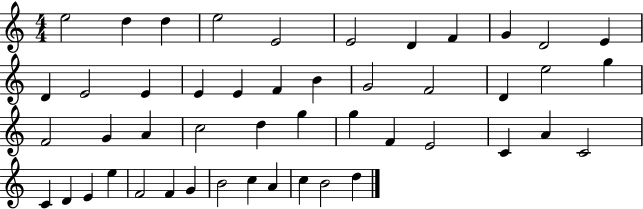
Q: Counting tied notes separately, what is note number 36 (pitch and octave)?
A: C4